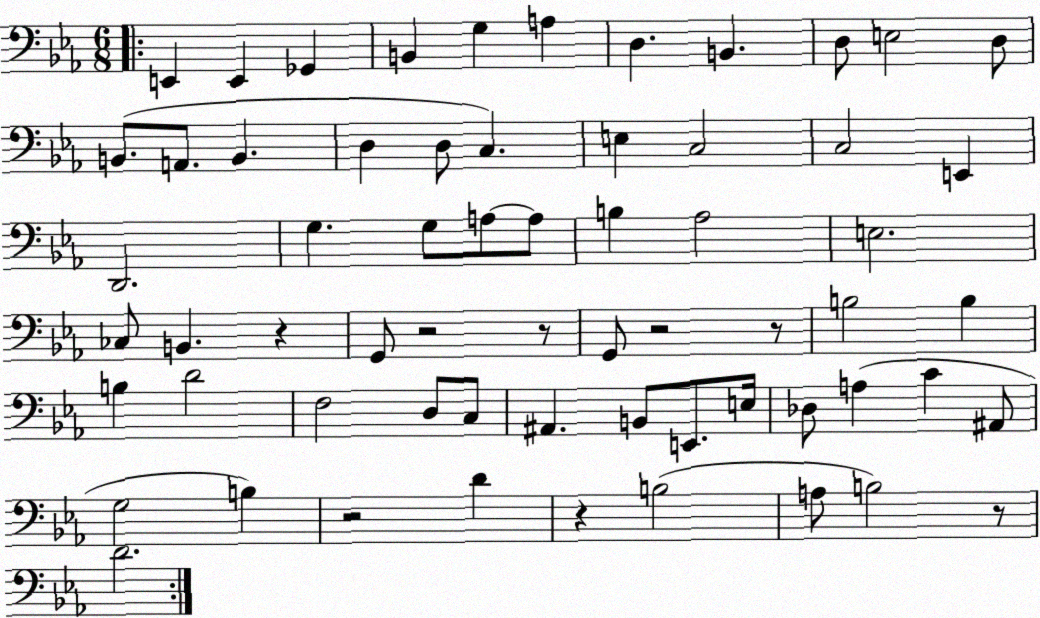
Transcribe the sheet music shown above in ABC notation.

X:1
T:
M:6/8
L:1/8
K:Eb clef=bass
|: =E,,2 =E,,2 _G,,2 | =B,,2 G,2 =A,2 | D,3 =B,,3 | D, =E,4 D, |
(=B,,3/2 =A,,3/2 =B,,3 | D,2 D, C,3) | =E,2 C,4 | C,4 =E,,2 |
D,,6 | G,3 G, =A,- =A, | =B,2 A,4 | =E,6 |
_C, =B,,3 z2 | G,, z4 z | G,, z4 z | =B,4 =B,2 |
=B,2 D4 | F,4 D, C, | ^A,,3 =B,, =E,,3/2 =E,/2 | _D, (=A,2 C2 ^A,, |
G,4 =B,2) | z4 D2 | z2 (=B,4 | =A, =B,4) z |
D6 :|